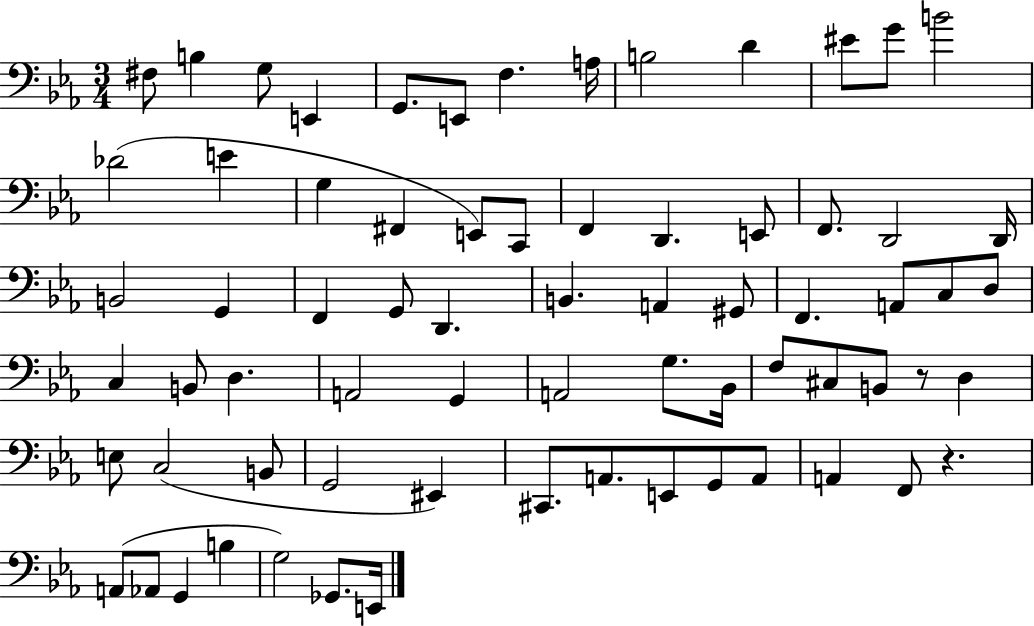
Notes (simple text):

F#3/e B3/q G3/e E2/q G2/e. E2/e F3/q. A3/s B3/h D4/q E#4/e G4/e B4/h Db4/h E4/q G3/q F#2/q E2/e C2/e F2/q D2/q. E2/e F2/e. D2/h D2/s B2/h G2/q F2/q G2/e D2/q. B2/q. A2/q G#2/e F2/q. A2/e C3/e D3/e C3/q B2/e D3/q. A2/h G2/q A2/h G3/e. Bb2/s F3/e C#3/e B2/e R/e D3/q E3/e C3/h B2/e G2/h E#2/q C#2/e. A2/e. E2/e G2/e A2/e A2/q F2/e R/q. A2/e Ab2/e G2/q B3/q G3/h Gb2/e. E2/s